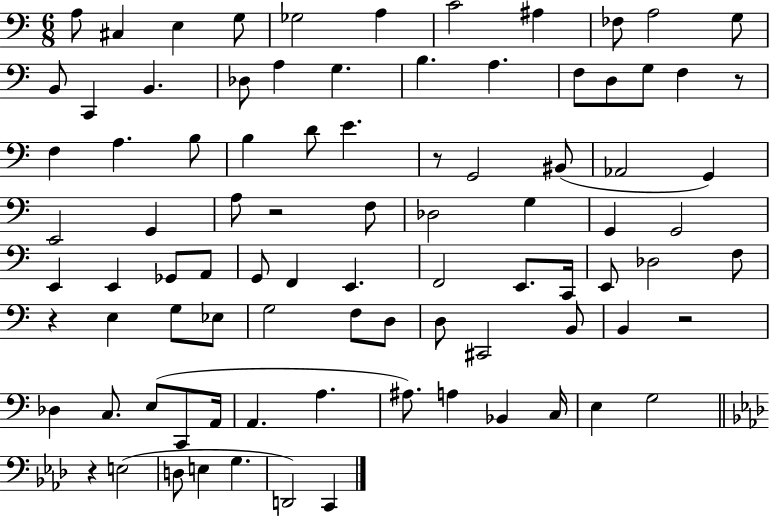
X:1
T:
M:6/8
L:1/8
K:C clef=bass
A, ^C,2 E,2 G, | _G,4 A,2 | C4 ^A,2 | _F, A,4 G, |
B,, C,,2 B,,3 | _D, A,2 G,3 | B,3 A,3 | F, D, G, F,2 z |
F,2 A,3 B, | B,2 D E3 | z G,,4 (^B,, | _A,,4 G,,2) |
E,,4 G,,2 | A, z4 F, | _D,4 G,2 | G,,2 G,,4 |
E,,2 E,,2 _G,, A,, | G,, F,,2 E,,3 | F,,4 E,,3/2 C,,/2 | E,, _D,4 F, |
z2 E,2 G, _E, | G,4 F, D, | D, ^C,,4 B,, | B,,2 z4 |
_D,2 C,3/2 (E, C,, A,,/2 | A,,3 A,3 | ^A,3/2) =A,2 _B,,2 C,/2 | E,2 G,4 ||
K:Ab clef=bass
z2 (=E,4 | =D, =E,2 G,3 | =D,,4) C,,2 |]